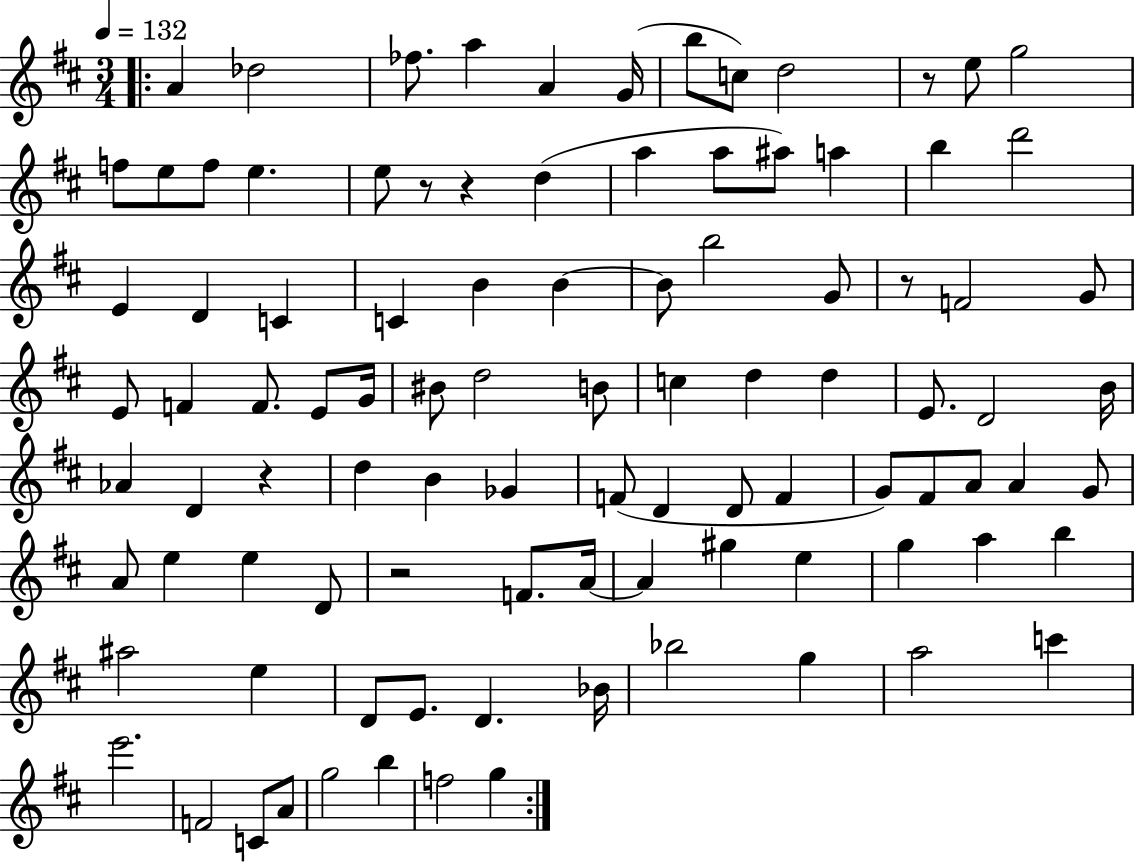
A4/q Db5/h Fb5/e. A5/q A4/q G4/s B5/e C5/e D5/h R/e E5/e G5/h F5/e E5/e F5/e E5/q. E5/e R/e R/q D5/q A5/q A5/e A#5/e A5/q B5/q D6/h E4/q D4/q C4/q C4/q B4/q B4/q B4/e B5/h G4/e R/e F4/h G4/e E4/e F4/q F4/e. E4/e G4/s B#4/e D5/h B4/e C5/q D5/q D5/q E4/e. D4/h B4/s Ab4/q D4/q R/q D5/q B4/q Gb4/q F4/e D4/q D4/e F4/q G4/e F#4/e A4/e A4/q G4/e A4/e E5/q E5/q D4/e R/h F4/e. A4/s A4/q G#5/q E5/q G5/q A5/q B5/q A#5/h E5/q D4/e E4/e. D4/q. Bb4/s Bb5/h G5/q A5/h C6/q E6/h. F4/h C4/e A4/e G5/h B5/q F5/h G5/q